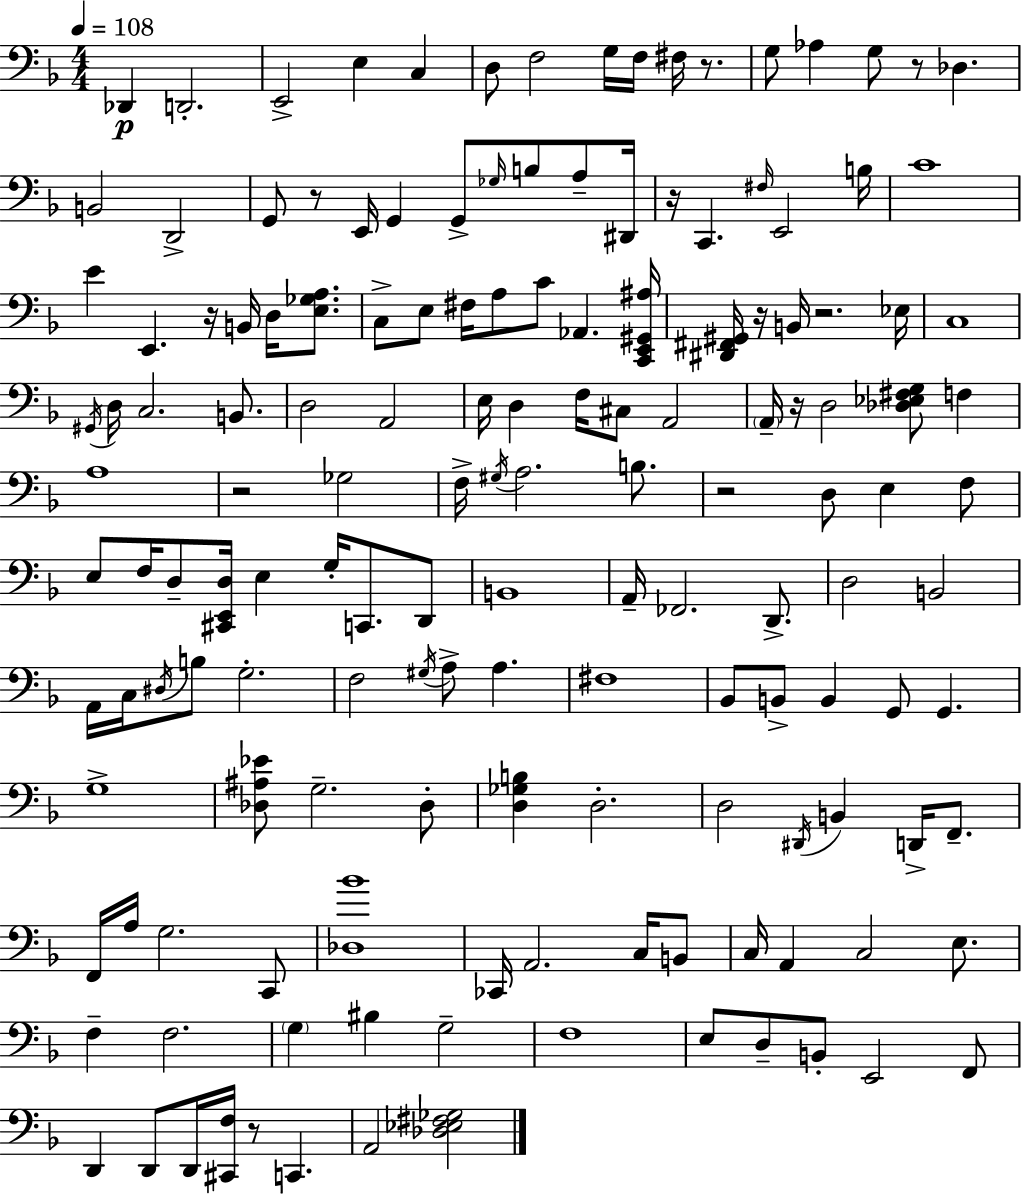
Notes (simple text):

Db2/q D2/h. E2/h E3/q C3/q D3/e F3/h G3/s F3/s F#3/s R/e. G3/e Ab3/q G3/e R/e Db3/q. B2/h D2/h G2/e R/e E2/s G2/q G2/e {Gb3/s} B3/e A3/e D#2/s R/s C2/q. {F#3/s} E2/h B3/s C4/w E4/q E2/q. R/s B2/s D3/s [E3,Gb3,A3]/e. C3/e E3/e F#3/s A3/e C4/e Ab2/q. [C2,E2,G#2,A#3]/s [D#2,F#2,G#2]/s R/s B2/s R/h. Eb3/s C3/w {G#2/s} D3/s C3/h. B2/e. D3/h A2/h E3/s D3/q F3/s C#3/e A2/h A2/s R/s D3/h [Db3,Eb3,F#3,G3]/e F3/q A3/w R/h Gb3/h F3/s {G#3/s} A3/h. B3/e. R/h D3/e E3/q F3/e E3/e F3/s D3/e [C#2,E2,D3]/s E3/q G3/s C2/e. D2/e B2/w A2/s Fb2/h. D2/e. D3/h B2/h A2/s C3/s {D#3/s} B3/e G3/h. F3/h {G#3/s} A3/e A3/q. F#3/w Bb2/e B2/e B2/q G2/e G2/q. G3/w [Db3,A#3,Eb4]/e G3/h. Db3/e [D3,Gb3,B3]/q D3/h. D3/h {D#2/s} B2/q D2/s F2/e. F2/s A3/s G3/h. C2/e [Db3,Bb4]/w Cb2/s A2/h. C3/s B2/e C3/s A2/q C3/h E3/e. F3/q F3/h. G3/q B#3/q G3/h F3/w E3/e D3/e B2/e E2/h F2/e D2/q D2/e D2/s [C#2,F3]/s R/e C2/q. A2/h [Db3,Eb3,F#3,Gb3]/h